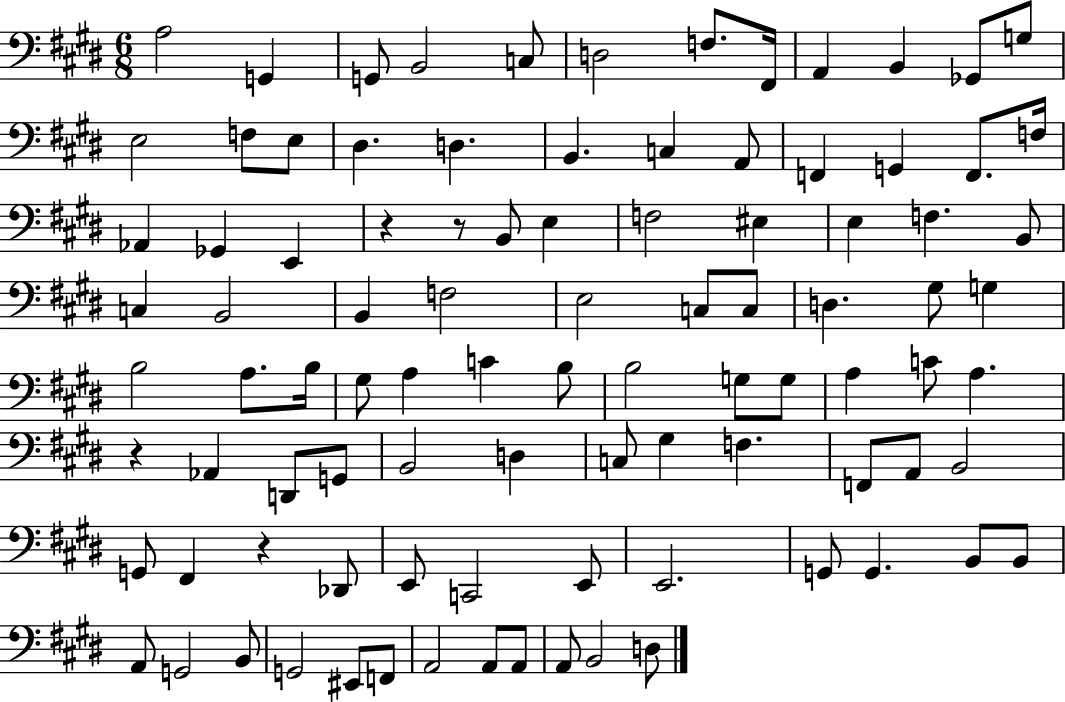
{
  \clef bass
  \numericTimeSignature
  \time 6/8
  \key e \major
  a2 g,4 | g,8 b,2 c8 | d2 f8. fis,16 | a,4 b,4 ges,8 g8 | \break e2 f8 e8 | dis4. d4. | b,4. c4 a,8 | f,4 g,4 f,8. f16 | \break aes,4 ges,4 e,4 | r4 r8 b,8 e4 | f2 eis4 | e4 f4. b,8 | \break c4 b,2 | b,4 f2 | e2 c8 c8 | d4. gis8 g4 | \break b2 a8. b16 | gis8 a4 c'4 b8 | b2 g8 g8 | a4 c'8 a4. | \break r4 aes,4 d,8 g,8 | b,2 d4 | c8 gis4 f4. | f,8 a,8 b,2 | \break g,8 fis,4 r4 des,8 | e,8 c,2 e,8 | e,2. | g,8 g,4. b,8 b,8 | \break a,8 g,2 b,8 | g,2 eis,8 f,8 | a,2 a,8 a,8 | a,8 b,2 d8 | \break \bar "|."
}